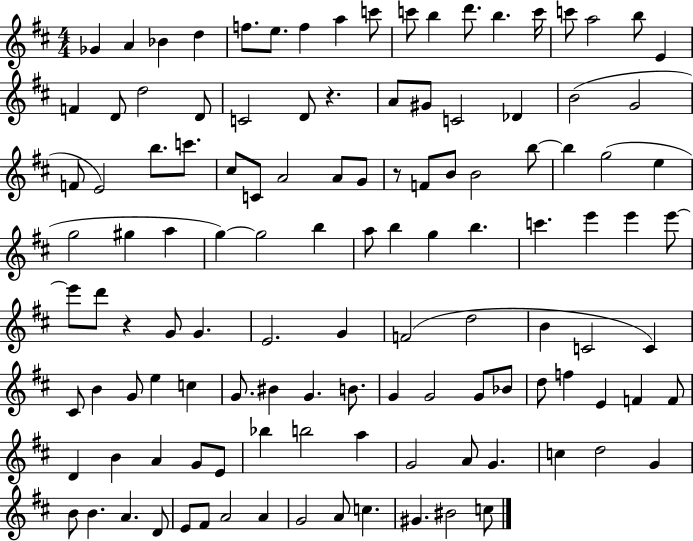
{
  \clef treble
  \numericTimeSignature
  \time 4/4
  \key d \major
  ges'4 a'4 bes'4 d''4 | f''8. e''8. f''4 a''4 c'''8 | c'''8 b''4 d'''8. b''4. c'''16 | c'''8 a''2 b''8 e'4 | \break f'4 d'8 d''2 d'8 | c'2 d'8 r4. | a'8 gis'8 c'2 des'4 | b'2( g'2 | \break f'8 e'2) b''8. c'''8. | cis''8 c'8 a'2 a'8 g'8 | r8 f'8 b'8 b'2 b''8~ | b''4 g''2( e''4 | \break g''2 gis''4 a''4 | g''4~) g''2 b''4 | a''8 b''4 g''4 b''4. | c'''4. e'''4 e'''4 e'''8~ | \break e'''8 d'''8 r4 g'8 g'4. | e'2. g'4 | f'2( d''2 | b'4 c'2 c'4) | \break cis'8 b'4 g'8 e''4 c''4 | g'8. bis'4 g'4. b'8. | g'4 g'2 g'8 bes'8 | d''8 f''4 e'4 f'4 f'8 | \break d'4 b'4 a'4 g'8 e'8 | bes''4 b''2 a''4 | g'2 a'8 g'4. | c''4 d''2 g'4 | \break b'8 b'4. a'4. d'8 | e'8 fis'8 a'2 a'4 | g'2 a'8 c''4. | gis'4. bis'2 c''8 | \break \bar "|."
}